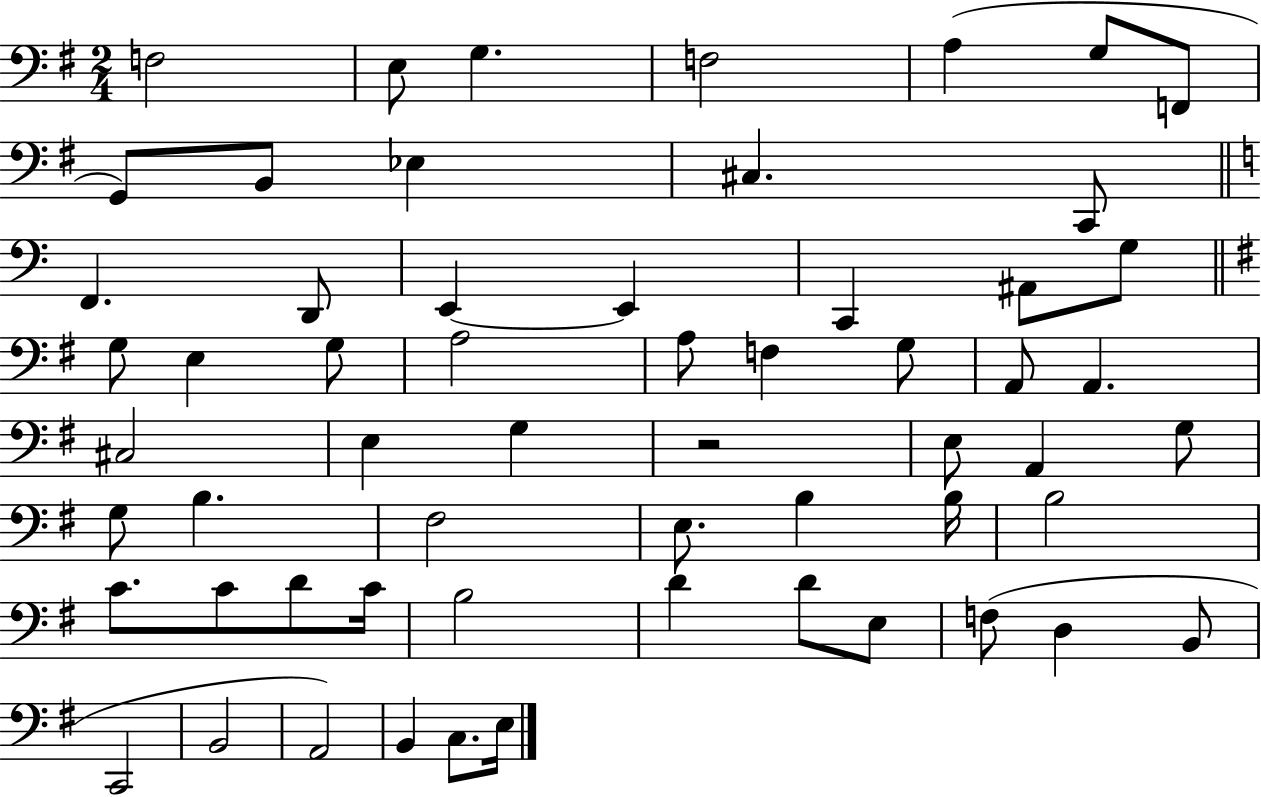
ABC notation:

X:1
T:
M:2/4
L:1/8
K:G clef=bass
=F,4 | E, G,3 | =F,4 | (A,2 G, =F,, |
G,,) B,, _E,2 | ^C,3 =C,, ||
K:C clef=bass
F,,3 D,, | E,,2- E,,2 | C,,2 ^A,, G, ||
K:Em clef=bass
G, E,2 G, | A,4 | A, =F,2 G, | A,, A,,3 |
^C,4 | E,2 G,2 | z4 | E, A,,2 G, |
G, B,3 | F,4 | E,3/2 B,2 B,/2 | B,4 |
C3/2 C D C/2 | B,4 | D2 D E, | (=F, D,2 B,, |
C,,4 | B,,4 | A,,4) | B,,2 C,3/2 E,/2 |]